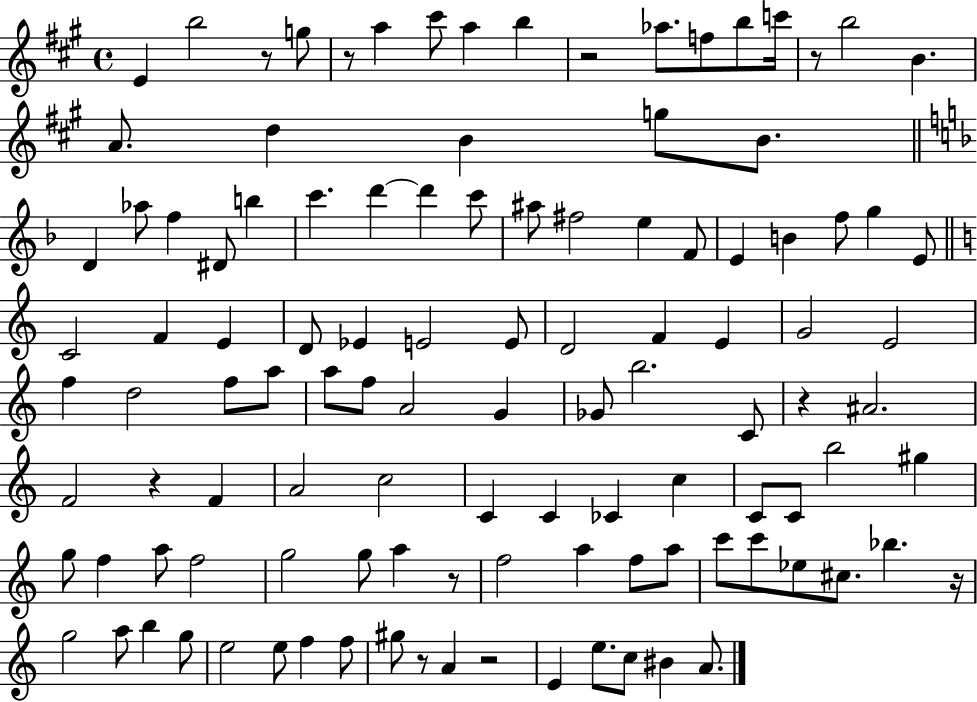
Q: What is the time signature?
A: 4/4